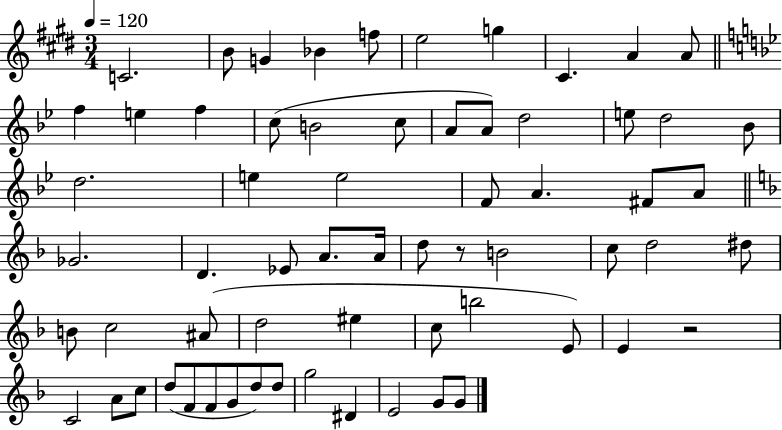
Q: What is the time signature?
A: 3/4